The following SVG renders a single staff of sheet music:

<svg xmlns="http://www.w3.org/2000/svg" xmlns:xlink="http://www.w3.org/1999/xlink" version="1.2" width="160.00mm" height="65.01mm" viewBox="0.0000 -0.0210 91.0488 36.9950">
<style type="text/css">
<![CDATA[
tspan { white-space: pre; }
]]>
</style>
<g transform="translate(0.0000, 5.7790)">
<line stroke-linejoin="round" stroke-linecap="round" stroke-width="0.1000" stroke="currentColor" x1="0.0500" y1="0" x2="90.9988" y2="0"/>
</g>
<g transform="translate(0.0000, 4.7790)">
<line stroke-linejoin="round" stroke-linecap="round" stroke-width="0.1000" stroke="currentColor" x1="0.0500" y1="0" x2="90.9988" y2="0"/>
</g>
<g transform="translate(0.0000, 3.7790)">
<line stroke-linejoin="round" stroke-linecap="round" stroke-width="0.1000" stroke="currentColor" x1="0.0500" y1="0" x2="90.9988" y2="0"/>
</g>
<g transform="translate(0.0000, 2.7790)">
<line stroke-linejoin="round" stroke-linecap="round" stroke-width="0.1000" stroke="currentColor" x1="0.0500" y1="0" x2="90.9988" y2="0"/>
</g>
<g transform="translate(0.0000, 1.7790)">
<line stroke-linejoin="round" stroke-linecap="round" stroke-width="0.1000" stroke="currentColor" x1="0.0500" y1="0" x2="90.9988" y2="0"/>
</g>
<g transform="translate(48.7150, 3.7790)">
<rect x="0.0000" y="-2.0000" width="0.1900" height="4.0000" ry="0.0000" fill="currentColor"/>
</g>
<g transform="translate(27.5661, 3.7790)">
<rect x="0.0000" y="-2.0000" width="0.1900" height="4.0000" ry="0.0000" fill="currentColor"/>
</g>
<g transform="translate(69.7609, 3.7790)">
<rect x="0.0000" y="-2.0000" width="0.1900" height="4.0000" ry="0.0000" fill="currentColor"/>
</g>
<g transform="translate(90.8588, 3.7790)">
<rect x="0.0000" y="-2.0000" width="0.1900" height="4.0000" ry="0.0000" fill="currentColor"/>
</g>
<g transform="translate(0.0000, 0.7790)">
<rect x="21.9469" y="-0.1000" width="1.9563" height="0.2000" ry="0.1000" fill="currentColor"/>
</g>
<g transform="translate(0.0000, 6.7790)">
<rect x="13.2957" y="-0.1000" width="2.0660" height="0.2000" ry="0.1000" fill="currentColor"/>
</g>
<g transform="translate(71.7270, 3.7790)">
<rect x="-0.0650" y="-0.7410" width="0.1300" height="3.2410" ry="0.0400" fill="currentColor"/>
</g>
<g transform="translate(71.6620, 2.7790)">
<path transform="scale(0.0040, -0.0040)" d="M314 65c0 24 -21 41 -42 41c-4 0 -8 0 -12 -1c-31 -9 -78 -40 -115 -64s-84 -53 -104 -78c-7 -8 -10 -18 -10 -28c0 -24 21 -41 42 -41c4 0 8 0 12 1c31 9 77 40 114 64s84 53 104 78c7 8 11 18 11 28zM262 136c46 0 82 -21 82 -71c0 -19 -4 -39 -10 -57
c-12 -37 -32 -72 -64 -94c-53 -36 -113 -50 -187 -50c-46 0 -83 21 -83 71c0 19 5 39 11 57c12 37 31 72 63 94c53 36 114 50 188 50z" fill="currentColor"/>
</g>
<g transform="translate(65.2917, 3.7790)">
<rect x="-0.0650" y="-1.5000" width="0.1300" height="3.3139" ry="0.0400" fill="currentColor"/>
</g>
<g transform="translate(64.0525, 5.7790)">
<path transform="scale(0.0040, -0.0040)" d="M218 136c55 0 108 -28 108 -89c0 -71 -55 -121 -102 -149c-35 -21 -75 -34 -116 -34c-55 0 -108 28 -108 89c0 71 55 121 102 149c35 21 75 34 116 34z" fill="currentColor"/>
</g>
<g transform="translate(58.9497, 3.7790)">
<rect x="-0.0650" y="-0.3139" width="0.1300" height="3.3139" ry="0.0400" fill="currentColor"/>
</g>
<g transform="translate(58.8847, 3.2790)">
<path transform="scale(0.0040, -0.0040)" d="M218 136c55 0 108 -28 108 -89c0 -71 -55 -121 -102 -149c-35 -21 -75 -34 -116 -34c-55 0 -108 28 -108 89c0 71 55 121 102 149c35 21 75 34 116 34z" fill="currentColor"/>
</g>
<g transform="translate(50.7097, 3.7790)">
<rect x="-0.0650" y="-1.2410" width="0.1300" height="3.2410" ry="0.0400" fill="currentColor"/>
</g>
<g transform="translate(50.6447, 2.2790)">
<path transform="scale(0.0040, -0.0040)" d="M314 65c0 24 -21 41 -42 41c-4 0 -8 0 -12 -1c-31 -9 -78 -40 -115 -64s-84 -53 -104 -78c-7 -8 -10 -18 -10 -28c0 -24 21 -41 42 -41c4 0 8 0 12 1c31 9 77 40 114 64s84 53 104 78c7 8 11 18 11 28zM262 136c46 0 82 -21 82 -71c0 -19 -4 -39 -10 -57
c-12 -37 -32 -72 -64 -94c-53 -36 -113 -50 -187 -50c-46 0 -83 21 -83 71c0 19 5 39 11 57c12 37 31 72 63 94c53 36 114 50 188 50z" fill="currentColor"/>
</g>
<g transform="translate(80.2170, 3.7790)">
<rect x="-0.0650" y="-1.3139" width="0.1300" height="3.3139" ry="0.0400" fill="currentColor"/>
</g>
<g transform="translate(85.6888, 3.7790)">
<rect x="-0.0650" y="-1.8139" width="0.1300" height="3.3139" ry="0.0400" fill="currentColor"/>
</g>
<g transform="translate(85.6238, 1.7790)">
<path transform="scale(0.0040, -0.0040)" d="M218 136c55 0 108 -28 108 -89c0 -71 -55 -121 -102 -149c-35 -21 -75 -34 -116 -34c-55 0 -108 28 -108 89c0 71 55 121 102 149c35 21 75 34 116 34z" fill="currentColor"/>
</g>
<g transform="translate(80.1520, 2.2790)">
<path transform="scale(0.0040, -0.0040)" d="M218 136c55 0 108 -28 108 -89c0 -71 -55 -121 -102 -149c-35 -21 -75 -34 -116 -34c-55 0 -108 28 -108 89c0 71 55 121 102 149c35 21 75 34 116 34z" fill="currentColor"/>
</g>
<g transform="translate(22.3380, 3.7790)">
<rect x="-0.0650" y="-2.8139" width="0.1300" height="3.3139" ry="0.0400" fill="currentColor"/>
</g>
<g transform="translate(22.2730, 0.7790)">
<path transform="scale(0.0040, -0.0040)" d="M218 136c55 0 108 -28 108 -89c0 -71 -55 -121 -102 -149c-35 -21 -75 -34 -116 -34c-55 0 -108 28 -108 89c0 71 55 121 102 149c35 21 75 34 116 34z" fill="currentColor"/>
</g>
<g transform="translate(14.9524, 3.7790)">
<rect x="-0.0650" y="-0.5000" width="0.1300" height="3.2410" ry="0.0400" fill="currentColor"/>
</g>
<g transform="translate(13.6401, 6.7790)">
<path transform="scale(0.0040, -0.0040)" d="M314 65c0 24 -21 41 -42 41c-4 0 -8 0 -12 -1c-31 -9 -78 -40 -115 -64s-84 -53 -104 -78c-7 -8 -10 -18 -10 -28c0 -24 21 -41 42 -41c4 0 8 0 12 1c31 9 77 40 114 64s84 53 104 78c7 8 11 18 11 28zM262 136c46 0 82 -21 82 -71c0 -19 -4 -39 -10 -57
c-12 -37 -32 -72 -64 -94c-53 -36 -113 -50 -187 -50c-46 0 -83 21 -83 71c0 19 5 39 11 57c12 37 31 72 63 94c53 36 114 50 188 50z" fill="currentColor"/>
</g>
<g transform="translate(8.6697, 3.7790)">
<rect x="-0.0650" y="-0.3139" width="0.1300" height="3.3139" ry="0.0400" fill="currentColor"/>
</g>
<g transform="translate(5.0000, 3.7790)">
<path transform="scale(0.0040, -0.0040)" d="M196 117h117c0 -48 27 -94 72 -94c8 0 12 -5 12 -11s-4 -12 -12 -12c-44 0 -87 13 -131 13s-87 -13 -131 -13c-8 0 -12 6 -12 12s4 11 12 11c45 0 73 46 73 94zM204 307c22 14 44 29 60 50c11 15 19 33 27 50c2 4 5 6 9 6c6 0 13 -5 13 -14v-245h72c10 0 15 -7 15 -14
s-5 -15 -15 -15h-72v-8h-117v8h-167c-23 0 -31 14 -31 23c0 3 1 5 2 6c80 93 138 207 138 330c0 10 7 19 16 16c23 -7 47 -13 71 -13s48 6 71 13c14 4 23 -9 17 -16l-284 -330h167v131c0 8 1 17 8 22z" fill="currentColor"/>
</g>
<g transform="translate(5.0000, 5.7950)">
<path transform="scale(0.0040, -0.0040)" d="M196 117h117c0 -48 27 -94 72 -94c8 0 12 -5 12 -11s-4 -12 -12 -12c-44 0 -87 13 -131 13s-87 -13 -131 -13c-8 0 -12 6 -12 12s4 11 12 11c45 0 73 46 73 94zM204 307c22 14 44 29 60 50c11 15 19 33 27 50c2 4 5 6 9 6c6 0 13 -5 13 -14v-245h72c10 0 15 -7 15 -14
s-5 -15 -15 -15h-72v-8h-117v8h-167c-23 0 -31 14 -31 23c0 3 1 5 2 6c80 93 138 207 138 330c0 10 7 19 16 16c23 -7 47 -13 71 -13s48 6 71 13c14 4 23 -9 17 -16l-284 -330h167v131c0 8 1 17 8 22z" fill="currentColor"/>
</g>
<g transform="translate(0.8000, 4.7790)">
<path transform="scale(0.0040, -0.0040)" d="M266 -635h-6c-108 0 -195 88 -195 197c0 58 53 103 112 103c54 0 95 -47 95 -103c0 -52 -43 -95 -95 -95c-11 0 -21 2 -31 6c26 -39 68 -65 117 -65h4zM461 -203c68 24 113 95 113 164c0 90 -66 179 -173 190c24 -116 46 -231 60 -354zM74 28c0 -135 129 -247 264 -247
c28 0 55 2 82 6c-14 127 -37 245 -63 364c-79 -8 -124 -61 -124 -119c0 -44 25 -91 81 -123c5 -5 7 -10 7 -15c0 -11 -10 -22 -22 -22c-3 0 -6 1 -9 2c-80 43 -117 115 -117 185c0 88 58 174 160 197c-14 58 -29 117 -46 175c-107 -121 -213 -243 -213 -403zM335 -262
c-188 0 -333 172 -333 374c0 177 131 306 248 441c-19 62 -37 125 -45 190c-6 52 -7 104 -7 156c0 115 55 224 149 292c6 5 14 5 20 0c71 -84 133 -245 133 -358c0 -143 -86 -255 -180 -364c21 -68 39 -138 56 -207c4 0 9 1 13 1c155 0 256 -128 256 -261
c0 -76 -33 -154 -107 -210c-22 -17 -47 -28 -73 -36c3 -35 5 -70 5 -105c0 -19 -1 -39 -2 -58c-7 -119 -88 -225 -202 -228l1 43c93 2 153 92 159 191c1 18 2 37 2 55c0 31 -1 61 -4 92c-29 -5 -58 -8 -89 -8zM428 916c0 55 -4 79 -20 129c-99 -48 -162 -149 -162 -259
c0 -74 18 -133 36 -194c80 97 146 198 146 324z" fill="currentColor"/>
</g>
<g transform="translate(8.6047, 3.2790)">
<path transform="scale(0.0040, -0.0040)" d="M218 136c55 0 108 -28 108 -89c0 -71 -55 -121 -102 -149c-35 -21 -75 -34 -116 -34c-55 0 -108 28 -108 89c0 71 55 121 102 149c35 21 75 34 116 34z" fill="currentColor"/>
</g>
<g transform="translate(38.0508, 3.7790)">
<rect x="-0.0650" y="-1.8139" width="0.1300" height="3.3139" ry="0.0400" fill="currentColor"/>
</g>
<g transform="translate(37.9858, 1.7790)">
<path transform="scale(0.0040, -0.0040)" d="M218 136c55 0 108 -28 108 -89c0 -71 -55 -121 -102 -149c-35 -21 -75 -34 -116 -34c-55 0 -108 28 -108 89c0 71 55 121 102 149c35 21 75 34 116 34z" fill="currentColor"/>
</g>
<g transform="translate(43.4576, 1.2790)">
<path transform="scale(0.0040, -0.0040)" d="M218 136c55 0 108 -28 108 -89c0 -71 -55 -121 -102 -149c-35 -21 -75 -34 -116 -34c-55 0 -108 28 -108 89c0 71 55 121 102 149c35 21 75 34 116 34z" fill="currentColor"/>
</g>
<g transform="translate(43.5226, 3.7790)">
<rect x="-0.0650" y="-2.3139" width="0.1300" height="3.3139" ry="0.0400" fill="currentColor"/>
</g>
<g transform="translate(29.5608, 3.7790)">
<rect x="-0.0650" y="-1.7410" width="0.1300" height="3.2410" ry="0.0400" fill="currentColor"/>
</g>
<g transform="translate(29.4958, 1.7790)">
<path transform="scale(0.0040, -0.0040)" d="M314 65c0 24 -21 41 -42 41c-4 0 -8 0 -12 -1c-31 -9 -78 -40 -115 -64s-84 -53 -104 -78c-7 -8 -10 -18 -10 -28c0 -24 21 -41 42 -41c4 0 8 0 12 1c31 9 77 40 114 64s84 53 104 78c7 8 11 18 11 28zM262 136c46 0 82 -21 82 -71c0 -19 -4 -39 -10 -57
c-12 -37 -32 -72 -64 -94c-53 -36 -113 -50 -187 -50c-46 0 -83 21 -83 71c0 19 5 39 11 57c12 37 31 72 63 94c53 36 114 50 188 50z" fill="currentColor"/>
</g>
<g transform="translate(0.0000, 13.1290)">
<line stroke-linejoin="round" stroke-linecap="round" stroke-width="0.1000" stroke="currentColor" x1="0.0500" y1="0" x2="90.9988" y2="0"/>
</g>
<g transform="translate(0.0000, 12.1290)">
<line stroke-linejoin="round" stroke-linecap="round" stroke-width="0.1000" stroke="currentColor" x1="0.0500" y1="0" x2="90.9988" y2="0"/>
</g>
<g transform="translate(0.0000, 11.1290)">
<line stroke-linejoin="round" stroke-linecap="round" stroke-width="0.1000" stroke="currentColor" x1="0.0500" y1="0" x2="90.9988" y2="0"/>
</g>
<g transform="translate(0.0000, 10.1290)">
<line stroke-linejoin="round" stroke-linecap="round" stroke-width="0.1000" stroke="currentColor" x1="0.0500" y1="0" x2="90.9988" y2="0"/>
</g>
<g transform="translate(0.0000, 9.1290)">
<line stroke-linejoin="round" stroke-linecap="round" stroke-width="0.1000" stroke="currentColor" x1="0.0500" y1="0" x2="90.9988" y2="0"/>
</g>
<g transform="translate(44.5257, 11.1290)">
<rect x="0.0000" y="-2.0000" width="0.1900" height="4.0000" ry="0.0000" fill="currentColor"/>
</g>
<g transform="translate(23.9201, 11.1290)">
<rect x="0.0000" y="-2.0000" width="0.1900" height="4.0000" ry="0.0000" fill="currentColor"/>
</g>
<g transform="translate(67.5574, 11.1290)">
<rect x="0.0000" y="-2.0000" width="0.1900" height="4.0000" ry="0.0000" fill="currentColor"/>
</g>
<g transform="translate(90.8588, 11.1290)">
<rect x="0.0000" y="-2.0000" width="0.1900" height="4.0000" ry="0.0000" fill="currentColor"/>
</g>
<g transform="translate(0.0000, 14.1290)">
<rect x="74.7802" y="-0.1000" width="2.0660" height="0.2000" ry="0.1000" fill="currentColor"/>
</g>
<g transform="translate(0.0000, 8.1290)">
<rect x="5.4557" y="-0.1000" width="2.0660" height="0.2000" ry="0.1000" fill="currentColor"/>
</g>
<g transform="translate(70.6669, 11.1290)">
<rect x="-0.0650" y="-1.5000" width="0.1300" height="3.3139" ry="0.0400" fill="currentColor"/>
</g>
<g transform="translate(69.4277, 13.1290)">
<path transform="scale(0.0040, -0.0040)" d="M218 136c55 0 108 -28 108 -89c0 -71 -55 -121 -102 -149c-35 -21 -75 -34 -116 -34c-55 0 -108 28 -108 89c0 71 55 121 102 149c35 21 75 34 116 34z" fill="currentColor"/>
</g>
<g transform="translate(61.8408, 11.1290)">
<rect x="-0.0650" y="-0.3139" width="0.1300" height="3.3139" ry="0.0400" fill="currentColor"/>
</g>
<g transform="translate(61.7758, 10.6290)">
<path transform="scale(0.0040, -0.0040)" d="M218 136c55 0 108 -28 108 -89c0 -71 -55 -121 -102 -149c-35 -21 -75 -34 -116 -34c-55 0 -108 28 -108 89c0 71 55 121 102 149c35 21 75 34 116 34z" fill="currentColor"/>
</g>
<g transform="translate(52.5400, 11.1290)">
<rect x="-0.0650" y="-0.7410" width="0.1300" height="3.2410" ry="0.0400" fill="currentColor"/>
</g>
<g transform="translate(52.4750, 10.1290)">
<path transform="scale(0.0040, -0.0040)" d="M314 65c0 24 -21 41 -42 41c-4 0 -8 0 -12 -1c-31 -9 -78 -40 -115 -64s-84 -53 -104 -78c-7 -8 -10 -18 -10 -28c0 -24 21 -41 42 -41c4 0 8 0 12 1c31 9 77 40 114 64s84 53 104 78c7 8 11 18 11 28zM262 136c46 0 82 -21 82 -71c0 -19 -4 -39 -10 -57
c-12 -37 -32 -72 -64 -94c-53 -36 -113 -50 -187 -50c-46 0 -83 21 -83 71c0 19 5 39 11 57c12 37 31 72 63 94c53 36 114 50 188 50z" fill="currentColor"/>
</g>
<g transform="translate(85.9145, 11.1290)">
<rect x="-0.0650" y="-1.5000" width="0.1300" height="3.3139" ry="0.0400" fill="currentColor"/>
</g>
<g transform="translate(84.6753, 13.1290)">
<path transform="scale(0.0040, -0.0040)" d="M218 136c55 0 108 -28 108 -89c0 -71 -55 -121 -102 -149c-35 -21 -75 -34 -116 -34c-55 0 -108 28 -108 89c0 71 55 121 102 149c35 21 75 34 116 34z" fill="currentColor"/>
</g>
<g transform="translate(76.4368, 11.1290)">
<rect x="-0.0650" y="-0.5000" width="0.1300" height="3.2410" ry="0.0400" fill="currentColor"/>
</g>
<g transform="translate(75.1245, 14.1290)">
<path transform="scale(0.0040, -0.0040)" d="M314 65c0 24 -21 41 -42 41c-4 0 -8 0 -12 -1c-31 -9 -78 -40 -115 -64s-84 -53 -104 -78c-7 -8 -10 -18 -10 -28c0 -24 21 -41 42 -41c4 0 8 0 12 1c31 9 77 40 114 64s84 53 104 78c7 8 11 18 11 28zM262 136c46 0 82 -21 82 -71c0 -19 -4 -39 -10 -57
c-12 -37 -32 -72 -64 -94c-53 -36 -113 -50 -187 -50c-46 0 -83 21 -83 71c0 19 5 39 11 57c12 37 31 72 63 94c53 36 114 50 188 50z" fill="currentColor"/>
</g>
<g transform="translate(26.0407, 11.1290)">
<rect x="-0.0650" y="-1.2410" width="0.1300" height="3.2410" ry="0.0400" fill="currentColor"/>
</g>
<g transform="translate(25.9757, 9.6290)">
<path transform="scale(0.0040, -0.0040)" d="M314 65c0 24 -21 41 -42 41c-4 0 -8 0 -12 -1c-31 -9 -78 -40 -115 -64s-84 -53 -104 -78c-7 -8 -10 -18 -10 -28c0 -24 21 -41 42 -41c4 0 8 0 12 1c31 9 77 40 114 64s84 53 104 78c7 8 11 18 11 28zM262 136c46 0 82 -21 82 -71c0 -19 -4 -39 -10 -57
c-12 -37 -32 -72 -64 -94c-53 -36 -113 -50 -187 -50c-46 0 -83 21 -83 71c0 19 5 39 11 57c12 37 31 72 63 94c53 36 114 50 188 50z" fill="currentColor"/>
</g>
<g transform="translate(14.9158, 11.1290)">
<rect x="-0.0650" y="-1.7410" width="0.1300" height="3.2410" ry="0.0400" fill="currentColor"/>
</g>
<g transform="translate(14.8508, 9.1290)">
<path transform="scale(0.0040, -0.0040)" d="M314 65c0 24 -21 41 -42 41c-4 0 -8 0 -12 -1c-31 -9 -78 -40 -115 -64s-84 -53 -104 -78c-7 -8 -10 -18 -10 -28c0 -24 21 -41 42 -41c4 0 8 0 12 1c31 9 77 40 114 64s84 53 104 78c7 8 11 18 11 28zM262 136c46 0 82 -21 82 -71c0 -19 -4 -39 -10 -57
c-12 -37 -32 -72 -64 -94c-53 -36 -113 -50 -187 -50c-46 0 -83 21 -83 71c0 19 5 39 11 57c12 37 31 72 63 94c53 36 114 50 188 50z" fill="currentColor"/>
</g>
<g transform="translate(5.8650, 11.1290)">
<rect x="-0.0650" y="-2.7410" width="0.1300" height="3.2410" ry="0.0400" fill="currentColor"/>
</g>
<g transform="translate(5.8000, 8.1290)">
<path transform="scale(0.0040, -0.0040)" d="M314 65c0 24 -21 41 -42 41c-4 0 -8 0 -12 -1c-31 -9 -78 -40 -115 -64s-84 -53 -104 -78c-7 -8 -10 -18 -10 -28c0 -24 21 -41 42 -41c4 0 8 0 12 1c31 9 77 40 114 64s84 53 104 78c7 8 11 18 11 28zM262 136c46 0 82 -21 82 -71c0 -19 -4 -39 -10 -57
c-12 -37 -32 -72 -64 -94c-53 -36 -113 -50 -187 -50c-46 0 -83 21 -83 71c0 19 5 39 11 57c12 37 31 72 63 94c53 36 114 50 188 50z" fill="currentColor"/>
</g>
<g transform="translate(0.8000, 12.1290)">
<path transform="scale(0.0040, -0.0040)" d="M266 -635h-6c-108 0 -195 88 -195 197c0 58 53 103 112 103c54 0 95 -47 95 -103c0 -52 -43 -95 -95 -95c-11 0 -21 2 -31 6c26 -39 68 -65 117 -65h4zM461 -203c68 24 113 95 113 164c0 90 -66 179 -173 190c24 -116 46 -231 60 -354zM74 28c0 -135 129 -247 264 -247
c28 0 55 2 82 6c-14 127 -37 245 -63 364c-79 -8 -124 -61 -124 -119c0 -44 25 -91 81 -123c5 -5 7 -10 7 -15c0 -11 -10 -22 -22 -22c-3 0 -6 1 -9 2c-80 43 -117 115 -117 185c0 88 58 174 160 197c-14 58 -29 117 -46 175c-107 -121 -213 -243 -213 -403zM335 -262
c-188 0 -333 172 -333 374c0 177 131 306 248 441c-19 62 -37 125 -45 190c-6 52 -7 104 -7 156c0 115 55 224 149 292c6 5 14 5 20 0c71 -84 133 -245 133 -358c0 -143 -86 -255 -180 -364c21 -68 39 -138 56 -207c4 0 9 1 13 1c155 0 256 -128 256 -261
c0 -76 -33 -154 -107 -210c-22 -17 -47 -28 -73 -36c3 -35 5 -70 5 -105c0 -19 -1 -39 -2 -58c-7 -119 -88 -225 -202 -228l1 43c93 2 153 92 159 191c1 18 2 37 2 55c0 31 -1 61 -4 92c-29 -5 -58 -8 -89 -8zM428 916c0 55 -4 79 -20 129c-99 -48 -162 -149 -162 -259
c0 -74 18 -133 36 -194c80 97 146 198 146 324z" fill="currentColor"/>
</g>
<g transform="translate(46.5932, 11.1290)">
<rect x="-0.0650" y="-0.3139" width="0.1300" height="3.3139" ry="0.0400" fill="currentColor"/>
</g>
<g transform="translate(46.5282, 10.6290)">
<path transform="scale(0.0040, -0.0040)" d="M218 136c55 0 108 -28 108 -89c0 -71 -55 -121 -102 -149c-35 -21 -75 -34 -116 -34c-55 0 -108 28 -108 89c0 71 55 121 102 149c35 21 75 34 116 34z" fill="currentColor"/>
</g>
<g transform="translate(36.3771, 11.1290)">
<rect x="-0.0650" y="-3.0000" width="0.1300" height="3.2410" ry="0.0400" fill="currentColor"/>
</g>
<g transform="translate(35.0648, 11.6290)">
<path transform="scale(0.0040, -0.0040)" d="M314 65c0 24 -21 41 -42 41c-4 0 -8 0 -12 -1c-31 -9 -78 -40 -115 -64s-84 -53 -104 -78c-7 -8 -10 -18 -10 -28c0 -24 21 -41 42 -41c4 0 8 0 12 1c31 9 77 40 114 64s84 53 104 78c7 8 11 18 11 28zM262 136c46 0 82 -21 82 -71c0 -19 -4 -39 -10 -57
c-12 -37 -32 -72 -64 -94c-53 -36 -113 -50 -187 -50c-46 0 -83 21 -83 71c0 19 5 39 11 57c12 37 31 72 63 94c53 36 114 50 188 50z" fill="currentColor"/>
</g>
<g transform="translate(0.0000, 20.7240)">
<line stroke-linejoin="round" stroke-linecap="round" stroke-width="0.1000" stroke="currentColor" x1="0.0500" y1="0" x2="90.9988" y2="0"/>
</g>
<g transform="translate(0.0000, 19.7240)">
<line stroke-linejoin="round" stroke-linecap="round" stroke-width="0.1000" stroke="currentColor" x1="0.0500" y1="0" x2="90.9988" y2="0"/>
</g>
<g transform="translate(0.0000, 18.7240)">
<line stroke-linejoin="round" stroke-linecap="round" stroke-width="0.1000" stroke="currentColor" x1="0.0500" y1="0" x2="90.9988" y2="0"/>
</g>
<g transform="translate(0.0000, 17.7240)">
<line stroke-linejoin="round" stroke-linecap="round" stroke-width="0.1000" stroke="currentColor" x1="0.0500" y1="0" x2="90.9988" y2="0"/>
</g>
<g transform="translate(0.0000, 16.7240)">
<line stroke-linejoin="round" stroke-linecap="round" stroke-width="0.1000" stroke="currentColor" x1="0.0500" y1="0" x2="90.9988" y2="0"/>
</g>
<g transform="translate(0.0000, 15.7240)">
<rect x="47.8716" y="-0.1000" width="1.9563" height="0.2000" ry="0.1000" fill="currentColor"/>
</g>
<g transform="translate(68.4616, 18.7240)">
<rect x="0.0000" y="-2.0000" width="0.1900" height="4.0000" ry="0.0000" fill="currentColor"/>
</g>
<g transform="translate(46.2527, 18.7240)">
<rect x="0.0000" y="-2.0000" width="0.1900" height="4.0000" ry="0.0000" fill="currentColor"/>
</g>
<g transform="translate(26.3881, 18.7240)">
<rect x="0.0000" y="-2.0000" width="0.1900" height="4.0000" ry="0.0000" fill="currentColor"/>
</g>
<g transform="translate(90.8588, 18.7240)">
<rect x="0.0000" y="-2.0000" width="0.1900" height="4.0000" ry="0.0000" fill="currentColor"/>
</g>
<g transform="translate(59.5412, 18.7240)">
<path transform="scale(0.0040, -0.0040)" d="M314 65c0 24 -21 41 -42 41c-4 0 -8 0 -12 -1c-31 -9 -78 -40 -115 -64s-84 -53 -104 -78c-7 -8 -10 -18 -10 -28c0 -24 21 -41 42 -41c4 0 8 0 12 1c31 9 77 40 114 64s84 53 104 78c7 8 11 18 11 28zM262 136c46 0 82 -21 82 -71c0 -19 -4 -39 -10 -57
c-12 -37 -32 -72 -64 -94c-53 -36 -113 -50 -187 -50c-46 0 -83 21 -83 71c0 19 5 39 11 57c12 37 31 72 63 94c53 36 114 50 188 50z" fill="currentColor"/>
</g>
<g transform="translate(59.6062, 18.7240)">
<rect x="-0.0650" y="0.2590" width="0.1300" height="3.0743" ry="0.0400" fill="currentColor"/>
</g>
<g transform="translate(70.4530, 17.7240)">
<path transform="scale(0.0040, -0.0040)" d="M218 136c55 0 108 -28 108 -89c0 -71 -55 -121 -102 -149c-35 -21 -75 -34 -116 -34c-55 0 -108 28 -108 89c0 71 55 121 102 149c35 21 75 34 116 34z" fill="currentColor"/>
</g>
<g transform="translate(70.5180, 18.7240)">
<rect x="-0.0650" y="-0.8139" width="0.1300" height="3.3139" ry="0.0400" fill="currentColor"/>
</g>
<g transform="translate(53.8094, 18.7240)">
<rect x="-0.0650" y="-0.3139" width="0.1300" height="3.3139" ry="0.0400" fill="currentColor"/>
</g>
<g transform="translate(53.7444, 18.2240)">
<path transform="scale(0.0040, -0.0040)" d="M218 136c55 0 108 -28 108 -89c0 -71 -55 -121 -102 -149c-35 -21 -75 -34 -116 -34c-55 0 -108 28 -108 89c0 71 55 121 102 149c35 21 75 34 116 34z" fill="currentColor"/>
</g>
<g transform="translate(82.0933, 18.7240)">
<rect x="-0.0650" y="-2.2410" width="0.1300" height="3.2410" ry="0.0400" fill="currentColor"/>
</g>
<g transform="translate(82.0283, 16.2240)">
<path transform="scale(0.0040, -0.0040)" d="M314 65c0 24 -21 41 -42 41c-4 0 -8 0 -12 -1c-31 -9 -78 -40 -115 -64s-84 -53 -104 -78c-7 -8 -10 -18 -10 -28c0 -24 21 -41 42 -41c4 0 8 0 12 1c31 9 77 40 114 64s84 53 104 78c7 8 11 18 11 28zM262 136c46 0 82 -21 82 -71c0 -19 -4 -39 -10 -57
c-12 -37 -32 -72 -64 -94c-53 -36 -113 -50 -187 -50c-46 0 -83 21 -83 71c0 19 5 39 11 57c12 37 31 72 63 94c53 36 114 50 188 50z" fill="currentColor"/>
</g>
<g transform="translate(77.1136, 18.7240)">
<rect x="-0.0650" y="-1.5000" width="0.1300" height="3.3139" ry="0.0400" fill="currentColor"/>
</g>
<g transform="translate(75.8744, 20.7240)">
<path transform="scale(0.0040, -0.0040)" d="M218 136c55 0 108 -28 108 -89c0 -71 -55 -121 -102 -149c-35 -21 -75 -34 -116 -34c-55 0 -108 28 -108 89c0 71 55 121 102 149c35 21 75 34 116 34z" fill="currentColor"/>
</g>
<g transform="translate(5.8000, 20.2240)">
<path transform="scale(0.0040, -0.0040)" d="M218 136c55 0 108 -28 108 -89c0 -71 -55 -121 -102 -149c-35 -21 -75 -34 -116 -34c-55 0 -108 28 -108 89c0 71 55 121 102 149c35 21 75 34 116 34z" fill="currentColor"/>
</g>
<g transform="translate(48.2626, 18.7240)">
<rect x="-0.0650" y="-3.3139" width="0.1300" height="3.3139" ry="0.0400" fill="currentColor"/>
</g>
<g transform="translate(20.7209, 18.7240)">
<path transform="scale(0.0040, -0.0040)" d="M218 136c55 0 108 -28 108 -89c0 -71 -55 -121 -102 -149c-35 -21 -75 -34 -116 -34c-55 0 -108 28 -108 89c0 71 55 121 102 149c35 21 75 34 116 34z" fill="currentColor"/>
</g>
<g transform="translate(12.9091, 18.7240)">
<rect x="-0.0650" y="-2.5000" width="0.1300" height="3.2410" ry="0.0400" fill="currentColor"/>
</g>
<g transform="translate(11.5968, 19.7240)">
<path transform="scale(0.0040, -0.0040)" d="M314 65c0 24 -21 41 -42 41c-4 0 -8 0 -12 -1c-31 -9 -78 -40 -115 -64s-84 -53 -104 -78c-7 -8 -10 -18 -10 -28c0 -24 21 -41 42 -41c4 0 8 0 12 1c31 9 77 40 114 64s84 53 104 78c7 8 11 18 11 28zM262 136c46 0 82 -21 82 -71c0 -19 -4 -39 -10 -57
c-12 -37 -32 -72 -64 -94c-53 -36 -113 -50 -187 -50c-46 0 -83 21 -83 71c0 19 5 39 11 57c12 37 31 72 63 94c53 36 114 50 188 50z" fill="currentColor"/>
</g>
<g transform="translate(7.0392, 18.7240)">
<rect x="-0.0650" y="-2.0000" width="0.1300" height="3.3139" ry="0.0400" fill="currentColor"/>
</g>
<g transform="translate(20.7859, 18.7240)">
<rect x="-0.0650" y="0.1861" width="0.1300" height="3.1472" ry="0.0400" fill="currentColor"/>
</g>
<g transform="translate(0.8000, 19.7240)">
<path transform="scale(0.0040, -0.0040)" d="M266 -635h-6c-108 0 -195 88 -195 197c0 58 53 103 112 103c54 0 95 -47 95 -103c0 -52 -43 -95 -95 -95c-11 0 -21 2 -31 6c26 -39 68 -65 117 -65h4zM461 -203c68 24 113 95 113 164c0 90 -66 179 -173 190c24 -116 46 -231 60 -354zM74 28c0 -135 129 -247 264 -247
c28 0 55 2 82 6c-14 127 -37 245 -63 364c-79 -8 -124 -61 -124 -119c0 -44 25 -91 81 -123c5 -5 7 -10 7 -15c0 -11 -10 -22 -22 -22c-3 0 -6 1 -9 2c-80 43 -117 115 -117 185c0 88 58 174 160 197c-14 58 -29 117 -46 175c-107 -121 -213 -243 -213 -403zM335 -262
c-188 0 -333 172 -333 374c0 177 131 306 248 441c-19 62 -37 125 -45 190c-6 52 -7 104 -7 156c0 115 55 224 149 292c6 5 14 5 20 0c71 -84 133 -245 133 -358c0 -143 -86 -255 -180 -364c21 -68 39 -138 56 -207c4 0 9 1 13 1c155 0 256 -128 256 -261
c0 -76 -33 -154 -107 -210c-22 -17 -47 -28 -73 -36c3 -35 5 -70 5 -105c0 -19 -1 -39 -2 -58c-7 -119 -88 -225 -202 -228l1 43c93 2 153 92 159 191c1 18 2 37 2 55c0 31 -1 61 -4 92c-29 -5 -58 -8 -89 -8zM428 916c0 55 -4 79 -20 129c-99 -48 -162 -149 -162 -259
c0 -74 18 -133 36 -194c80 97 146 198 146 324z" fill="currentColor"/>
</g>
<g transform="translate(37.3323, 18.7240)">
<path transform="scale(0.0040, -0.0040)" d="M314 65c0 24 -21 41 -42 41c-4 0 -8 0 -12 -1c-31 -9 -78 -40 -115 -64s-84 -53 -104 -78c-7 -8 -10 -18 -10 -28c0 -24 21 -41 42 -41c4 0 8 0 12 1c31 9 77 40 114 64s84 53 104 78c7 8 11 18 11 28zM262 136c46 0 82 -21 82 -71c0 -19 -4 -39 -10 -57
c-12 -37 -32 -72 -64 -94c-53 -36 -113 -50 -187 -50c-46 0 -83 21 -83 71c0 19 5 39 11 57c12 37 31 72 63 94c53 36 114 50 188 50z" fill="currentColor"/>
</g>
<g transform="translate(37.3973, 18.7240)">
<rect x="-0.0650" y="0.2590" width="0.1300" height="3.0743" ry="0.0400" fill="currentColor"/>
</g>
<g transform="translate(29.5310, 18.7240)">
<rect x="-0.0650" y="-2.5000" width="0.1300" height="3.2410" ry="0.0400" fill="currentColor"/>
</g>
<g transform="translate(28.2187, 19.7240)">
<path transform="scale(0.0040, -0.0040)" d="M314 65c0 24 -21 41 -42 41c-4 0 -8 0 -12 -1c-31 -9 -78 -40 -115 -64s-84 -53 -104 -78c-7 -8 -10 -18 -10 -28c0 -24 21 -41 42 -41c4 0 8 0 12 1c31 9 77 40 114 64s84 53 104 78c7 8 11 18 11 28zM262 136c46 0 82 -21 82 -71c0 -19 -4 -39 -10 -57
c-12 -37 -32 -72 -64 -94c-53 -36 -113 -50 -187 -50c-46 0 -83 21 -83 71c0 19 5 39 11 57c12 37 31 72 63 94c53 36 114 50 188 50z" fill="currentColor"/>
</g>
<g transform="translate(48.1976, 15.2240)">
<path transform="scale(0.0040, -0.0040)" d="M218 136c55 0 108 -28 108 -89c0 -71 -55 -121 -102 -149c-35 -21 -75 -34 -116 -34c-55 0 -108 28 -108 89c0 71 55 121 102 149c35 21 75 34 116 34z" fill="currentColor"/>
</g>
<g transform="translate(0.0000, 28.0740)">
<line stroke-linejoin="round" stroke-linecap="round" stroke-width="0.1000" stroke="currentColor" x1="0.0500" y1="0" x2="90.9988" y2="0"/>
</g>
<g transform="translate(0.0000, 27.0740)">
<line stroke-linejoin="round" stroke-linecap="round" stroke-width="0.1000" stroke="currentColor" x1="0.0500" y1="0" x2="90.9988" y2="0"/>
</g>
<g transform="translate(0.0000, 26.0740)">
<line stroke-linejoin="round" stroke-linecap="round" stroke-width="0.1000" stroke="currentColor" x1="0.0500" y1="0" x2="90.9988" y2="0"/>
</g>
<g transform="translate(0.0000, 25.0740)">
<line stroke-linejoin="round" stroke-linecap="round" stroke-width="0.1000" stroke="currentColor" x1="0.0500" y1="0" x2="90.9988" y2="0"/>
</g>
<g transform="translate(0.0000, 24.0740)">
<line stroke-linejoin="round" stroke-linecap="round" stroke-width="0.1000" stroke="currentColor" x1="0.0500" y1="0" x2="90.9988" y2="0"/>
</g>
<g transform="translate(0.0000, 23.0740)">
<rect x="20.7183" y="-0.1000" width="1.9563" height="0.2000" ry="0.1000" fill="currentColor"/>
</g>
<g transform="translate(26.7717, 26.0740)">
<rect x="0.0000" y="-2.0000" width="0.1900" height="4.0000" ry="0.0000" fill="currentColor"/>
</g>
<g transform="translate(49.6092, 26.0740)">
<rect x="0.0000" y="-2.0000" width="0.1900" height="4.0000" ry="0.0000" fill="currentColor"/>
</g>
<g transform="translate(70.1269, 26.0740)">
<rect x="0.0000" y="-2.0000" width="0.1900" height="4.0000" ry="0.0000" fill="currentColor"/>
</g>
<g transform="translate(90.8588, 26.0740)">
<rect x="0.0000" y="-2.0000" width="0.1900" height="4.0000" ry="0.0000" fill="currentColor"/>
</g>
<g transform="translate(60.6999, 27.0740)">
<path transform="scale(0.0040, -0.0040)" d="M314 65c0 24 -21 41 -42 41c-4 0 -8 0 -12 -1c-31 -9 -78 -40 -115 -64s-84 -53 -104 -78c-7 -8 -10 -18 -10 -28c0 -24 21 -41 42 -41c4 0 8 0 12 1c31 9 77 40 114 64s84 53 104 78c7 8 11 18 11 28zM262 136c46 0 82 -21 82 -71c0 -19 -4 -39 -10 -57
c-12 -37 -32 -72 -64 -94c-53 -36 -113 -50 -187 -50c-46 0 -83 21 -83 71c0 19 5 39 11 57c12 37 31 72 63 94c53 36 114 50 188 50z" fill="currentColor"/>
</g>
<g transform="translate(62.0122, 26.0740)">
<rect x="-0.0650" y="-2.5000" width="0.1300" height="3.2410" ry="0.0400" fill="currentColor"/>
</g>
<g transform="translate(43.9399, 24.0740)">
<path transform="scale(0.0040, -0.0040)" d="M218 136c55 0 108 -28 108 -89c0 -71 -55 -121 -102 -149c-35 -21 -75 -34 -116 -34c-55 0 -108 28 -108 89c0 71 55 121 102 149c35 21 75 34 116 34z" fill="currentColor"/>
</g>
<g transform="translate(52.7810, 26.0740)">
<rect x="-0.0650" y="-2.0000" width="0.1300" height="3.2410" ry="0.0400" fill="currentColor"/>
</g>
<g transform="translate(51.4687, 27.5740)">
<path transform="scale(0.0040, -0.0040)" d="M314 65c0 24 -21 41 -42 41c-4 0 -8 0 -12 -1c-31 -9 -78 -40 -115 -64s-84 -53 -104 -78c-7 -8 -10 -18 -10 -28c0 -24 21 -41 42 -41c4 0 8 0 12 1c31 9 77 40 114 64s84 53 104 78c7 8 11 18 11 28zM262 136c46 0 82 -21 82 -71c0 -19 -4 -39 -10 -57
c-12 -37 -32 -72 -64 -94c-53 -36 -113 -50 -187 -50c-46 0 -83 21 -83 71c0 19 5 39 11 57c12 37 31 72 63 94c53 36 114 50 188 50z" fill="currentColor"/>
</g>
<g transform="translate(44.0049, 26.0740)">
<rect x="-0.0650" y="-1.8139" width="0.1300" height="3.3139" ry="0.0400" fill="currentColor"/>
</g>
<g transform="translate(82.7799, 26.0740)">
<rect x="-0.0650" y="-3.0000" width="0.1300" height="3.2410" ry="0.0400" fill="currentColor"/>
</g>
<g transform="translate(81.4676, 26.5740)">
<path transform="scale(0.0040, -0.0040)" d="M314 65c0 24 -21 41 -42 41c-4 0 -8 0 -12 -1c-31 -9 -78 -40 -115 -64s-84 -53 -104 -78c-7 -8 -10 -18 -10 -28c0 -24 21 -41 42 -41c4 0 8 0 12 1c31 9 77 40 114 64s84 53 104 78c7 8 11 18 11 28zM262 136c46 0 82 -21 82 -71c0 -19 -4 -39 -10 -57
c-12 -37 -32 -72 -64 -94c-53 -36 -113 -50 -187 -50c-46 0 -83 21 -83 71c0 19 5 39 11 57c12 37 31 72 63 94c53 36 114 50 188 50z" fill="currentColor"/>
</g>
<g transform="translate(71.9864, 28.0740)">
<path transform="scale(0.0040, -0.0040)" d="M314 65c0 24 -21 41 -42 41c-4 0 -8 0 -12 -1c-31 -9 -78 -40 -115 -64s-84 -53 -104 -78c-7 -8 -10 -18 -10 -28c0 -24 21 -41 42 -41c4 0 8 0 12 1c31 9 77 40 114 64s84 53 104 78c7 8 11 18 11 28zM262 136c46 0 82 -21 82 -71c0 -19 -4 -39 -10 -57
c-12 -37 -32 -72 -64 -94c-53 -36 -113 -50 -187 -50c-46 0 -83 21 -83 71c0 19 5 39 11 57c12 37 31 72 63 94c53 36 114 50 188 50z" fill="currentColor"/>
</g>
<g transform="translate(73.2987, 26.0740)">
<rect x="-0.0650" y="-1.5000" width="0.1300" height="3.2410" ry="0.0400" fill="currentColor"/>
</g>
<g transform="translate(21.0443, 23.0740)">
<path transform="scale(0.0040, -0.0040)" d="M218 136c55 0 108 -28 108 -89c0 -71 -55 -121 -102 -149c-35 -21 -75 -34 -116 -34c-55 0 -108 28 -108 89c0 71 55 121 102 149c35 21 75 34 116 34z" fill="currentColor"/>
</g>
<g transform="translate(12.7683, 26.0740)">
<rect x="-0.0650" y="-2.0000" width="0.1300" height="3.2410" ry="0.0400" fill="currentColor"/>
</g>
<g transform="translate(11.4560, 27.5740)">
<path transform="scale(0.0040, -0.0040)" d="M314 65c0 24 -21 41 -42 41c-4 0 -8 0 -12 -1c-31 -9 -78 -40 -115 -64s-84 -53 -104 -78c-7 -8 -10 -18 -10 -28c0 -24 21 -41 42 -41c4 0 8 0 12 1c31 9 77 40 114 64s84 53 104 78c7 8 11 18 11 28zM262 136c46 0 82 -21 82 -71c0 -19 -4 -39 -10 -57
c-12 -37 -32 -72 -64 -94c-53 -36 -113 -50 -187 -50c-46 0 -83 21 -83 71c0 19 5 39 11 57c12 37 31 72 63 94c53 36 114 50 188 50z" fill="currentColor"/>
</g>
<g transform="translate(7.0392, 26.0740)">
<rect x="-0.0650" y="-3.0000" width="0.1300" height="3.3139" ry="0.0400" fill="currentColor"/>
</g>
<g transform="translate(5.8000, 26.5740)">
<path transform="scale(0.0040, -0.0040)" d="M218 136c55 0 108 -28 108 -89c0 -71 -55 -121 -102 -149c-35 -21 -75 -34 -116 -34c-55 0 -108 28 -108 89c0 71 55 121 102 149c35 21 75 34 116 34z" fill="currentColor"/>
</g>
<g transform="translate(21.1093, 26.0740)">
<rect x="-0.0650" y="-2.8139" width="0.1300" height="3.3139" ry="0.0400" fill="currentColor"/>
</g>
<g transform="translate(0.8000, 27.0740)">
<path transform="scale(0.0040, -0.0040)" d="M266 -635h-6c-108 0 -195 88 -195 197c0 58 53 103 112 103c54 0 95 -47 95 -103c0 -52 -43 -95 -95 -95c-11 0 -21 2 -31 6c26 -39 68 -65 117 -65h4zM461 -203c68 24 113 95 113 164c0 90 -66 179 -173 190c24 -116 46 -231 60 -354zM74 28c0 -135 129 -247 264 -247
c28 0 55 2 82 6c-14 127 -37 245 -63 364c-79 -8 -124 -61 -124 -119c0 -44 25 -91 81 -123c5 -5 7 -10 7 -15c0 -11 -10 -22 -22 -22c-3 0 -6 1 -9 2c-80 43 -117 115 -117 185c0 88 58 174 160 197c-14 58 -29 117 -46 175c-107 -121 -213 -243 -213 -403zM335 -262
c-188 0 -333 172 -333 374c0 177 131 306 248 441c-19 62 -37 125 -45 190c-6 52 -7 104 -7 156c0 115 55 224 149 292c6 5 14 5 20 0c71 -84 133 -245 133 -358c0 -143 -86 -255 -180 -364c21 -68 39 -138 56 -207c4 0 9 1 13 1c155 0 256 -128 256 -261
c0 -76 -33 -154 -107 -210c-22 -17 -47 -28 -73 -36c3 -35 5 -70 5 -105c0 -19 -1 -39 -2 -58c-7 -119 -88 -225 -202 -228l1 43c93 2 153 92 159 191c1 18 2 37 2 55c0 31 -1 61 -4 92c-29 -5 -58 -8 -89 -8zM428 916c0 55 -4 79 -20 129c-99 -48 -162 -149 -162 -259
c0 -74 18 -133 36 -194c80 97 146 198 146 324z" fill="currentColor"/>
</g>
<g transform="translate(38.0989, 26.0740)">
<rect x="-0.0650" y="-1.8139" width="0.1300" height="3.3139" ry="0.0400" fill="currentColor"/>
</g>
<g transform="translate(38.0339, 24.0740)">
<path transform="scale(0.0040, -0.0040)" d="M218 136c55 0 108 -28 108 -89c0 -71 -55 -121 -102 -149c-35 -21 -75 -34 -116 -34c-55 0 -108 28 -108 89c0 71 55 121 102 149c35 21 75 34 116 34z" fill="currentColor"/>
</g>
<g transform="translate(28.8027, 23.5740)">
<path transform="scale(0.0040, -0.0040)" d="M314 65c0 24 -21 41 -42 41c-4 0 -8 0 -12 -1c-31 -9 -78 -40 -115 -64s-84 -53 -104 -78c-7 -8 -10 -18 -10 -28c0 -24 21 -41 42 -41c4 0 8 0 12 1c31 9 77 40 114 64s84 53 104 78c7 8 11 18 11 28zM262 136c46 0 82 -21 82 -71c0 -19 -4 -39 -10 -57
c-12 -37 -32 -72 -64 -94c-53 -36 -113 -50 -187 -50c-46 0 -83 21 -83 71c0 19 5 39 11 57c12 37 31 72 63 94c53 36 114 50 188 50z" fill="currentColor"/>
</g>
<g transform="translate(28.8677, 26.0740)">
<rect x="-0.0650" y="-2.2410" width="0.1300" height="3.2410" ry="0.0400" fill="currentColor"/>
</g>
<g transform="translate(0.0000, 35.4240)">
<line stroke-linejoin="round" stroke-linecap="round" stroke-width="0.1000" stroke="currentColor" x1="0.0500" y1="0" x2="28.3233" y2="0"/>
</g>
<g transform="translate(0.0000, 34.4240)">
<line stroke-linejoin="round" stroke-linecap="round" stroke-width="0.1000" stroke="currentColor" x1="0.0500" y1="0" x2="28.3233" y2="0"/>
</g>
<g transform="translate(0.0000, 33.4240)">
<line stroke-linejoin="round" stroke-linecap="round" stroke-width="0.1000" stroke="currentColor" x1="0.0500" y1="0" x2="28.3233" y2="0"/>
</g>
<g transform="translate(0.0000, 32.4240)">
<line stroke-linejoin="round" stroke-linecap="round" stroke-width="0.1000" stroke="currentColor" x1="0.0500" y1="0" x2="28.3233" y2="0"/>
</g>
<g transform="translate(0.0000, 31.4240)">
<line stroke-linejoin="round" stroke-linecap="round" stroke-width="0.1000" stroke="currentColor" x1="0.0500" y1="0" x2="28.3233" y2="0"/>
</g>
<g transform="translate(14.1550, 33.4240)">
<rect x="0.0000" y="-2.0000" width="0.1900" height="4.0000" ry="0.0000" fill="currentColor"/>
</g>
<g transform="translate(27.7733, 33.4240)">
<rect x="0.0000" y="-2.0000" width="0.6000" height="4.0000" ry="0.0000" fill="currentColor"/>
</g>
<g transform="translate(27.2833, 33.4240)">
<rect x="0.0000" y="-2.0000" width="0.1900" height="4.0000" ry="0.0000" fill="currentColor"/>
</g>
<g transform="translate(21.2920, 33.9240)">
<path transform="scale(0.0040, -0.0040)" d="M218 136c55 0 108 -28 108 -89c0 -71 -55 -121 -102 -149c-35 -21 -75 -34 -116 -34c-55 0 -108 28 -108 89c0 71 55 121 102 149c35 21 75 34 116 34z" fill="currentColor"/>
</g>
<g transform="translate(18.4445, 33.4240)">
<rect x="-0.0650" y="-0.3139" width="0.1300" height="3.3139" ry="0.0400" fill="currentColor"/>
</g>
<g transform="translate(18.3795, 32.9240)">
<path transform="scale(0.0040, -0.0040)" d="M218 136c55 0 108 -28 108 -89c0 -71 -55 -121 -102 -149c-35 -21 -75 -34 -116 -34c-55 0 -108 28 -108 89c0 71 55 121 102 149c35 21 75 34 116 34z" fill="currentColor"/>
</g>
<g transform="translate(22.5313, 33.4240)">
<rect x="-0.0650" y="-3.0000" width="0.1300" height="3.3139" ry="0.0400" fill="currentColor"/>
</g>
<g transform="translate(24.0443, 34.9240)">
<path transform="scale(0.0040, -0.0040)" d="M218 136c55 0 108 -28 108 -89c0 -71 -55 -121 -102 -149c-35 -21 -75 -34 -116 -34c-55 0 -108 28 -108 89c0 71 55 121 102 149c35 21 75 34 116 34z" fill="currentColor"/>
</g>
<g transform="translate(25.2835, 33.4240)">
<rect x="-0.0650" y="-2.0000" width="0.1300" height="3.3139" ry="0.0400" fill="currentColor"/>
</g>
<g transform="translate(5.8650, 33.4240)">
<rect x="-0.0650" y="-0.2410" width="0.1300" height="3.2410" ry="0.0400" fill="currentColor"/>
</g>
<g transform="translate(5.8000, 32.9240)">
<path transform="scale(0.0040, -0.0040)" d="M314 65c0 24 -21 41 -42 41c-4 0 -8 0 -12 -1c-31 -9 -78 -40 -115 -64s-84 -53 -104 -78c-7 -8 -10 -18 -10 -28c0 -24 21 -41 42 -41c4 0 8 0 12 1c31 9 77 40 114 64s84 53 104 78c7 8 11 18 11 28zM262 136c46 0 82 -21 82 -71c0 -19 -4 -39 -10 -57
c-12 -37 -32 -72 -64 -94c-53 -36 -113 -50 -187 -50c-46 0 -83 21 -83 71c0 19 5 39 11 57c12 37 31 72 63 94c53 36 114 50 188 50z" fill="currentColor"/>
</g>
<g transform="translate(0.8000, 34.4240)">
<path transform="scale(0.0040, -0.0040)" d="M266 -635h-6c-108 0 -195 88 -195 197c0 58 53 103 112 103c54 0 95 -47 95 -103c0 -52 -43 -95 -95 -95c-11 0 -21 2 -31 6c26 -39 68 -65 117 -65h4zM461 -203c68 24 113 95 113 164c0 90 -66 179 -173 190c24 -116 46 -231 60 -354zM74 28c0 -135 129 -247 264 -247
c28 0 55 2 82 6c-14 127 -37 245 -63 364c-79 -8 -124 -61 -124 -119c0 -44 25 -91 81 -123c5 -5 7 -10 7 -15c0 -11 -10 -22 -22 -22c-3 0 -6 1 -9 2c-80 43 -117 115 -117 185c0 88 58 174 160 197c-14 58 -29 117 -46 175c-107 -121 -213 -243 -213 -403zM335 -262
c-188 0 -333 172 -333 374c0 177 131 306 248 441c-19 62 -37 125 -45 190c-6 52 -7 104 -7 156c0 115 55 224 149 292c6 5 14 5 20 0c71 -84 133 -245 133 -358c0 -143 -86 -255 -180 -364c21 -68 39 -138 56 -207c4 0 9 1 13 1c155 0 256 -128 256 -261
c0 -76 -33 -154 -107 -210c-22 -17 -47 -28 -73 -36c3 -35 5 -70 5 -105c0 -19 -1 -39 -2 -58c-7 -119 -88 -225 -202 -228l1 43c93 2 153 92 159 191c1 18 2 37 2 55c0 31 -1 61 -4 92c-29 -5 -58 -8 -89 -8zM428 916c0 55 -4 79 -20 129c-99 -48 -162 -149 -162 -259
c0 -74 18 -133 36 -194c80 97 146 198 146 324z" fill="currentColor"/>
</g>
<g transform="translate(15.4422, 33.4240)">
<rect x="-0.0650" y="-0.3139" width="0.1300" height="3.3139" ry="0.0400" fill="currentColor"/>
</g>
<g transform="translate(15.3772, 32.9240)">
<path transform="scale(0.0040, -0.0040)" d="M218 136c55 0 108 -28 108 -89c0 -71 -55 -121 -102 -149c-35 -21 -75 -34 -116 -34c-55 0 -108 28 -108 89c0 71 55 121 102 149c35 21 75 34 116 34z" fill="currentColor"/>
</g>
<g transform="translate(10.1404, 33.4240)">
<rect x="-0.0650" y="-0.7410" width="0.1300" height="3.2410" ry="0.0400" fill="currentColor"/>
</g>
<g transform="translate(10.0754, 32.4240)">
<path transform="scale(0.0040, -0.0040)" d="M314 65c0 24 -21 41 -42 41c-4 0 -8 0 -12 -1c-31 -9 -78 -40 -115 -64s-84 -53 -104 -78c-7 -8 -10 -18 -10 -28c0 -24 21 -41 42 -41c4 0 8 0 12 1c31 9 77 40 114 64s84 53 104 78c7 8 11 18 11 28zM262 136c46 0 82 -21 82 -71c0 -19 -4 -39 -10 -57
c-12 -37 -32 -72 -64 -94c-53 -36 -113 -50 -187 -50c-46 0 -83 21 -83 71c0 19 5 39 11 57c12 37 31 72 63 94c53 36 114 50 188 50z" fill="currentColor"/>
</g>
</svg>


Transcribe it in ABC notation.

X:1
T:
M:4/4
L:1/8
K:C
c2 C4 a2 | f4 f2 g2 | e4 c2 E2 | d4 e2 f2 |
a4 f4 | e4 A4 | c2 d4 c2 | E2 C4 E2 |
F2 G4 B2 | G4 B4 | b2 c2 B4 | d2 E2 g4 |
A2 F4 a2 | g4 f2 f2 | F4 G4 | E4 A4 |
c4 d4 | c2 c2 A2 F2 |]